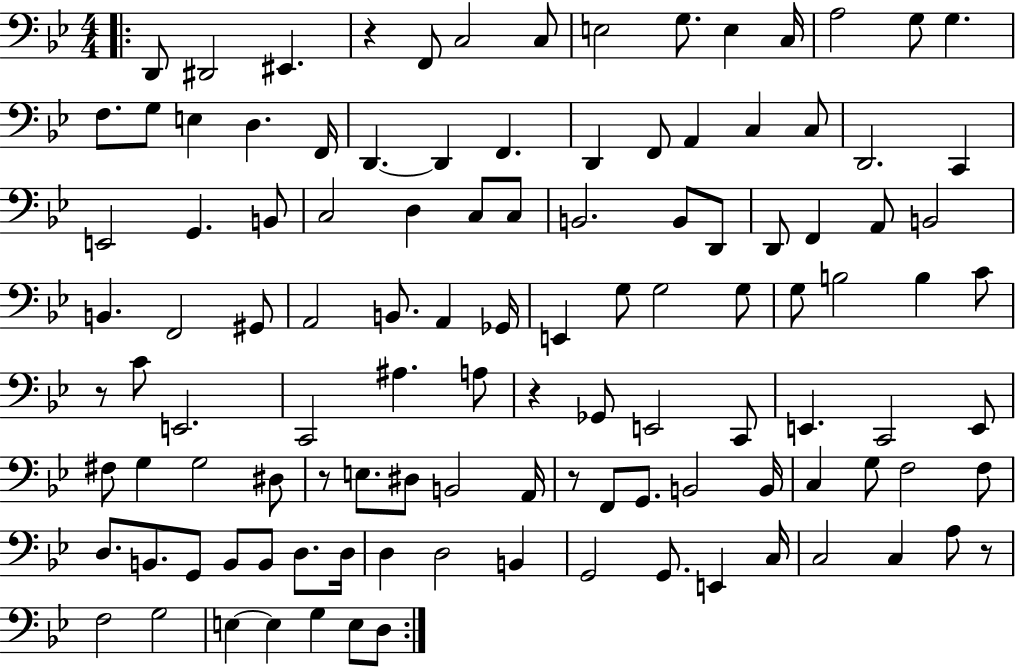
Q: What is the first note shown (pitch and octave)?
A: D2